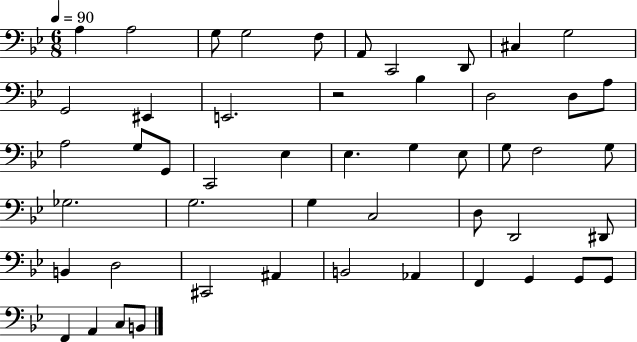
{
  \clef bass
  \numericTimeSignature
  \time 6/8
  \key bes \major
  \tempo 4 = 90
  a4 a2 | g8 g2 f8 | a,8 c,2 d,8 | cis4 g2 | \break g,2 eis,4 | e,2. | r2 bes4 | d2 d8 a8 | \break a2 g8 g,8 | c,2 ees4 | ees4. g4 ees8 | g8 f2 g8 | \break ges2. | g2. | g4 c2 | d8 d,2 dis,8 | \break b,4 d2 | cis,2 ais,4 | b,2 aes,4 | f,4 g,4 g,8 g,8 | \break f,4 a,4 c8 b,8 | \bar "|."
}